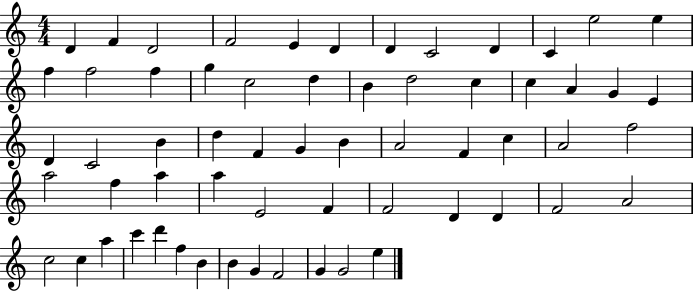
X:1
T:
M:4/4
L:1/8
K:C
D2 F2 D4 | F4 E2 D2 | D2 C4 D2 | C2 e4 e2 |
f2 f4 f2 | g2 c4 d2 | B2 d4 c2 | c2 A2 G2 E2 |
D2 C4 B2 | d2 F2 G2 B2 | A4 F2 c2 | A4 f4 |
a4 f2 a2 | a2 E4 F2 | F4 D2 D2 | F4 A4 |
c4 c2 a2 | c'2 d'2 f2 B2 | B2 G2 F4 | G2 G4 e2 |]